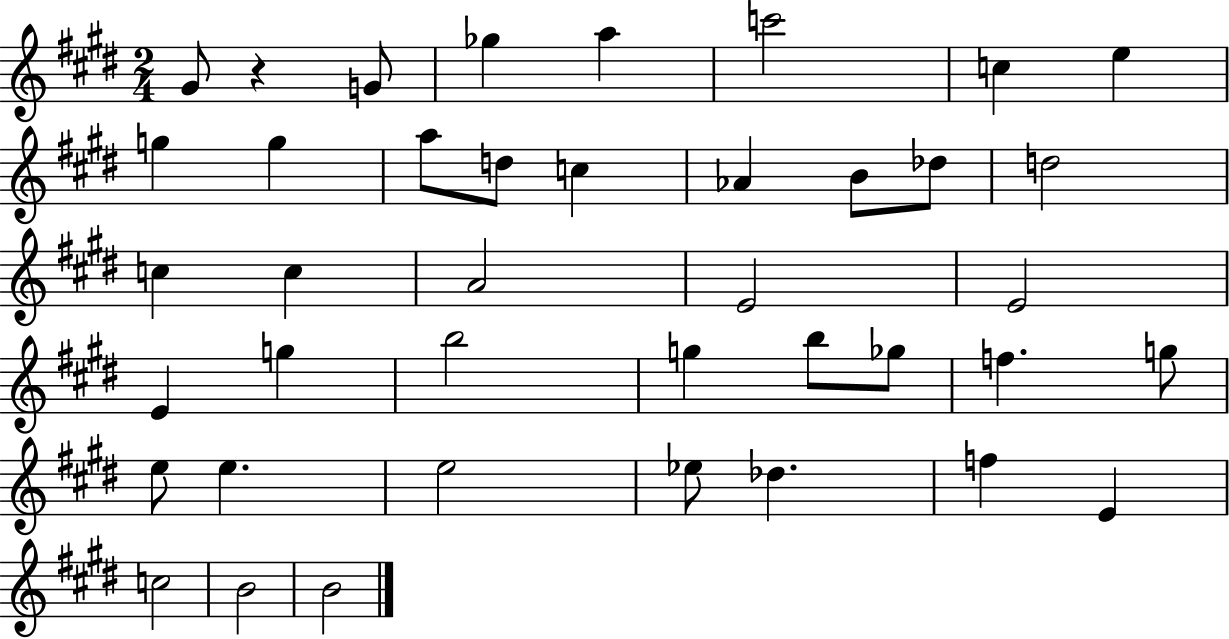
{
  \clef treble
  \numericTimeSignature
  \time 2/4
  \key e \major
  gis'8 r4 g'8 | ges''4 a''4 | c'''2 | c''4 e''4 | \break g''4 g''4 | a''8 d''8 c''4 | aes'4 b'8 des''8 | d''2 | \break c''4 c''4 | a'2 | e'2 | e'2 | \break e'4 g''4 | b''2 | g''4 b''8 ges''8 | f''4. g''8 | \break e''8 e''4. | e''2 | ees''8 des''4. | f''4 e'4 | \break c''2 | b'2 | b'2 | \bar "|."
}